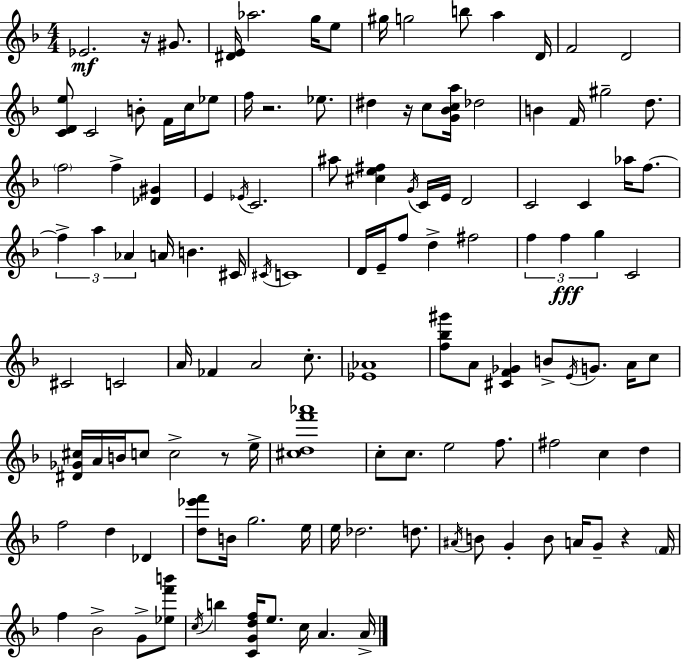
Eb4/h. R/s G#4/e. [D#4,E4]/s Ab5/h. G5/s E5/e G#5/s G5/h B5/e A5/q D4/s F4/h D4/h [C4,D4,E5]/e C4/h B4/e F4/s C5/s Eb5/e F5/s R/h. Eb5/e. D#5/q R/s C5/e [G4,Bb4,C5,A5]/s Db5/h B4/q F4/s G#5/h D5/e. F5/h F5/q [Db4,G#4]/q E4/q {Eb4/s} C4/h. A#5/e [C#5,E5,F#5]/q {G4/s} C4/s E4/s D4/h C4/h C4/q Ab5/s F5/e. 3(F5/q A5/q Ab4/q) A4/s B4/q. C#4/s {C#4/s} C4/w D4/s E4/s F5/e D5/q F#5/h 3(F5/q F5/q G5/q) C4/h C#4/h C4/h A4/s Fb4/q A4/h C5/e. [Eb4,Ab4]/w [F5,Bb5,G#6]/e A4/e [C#4,F4,Gb4]/q B4/e {E4/s} G4/e. A4/s C5/e [D#4,Gb4,C#5]/s A4/s B4/s C5/e C5/h R/e E5/s [C#5,D5,F6,Ab6]/w C5/e C5/e. E5/h F5/e. F#5/h C5/q D5/q F5/h D5/q Db4/q [D5,Eb6,F6]/e B4/s G5/h. E5/s E5/s Db5/h. D5/e. {A#4/s} B4/e G4/q B4/e A4/s G4/e R/q F4/s F5/q Bb4/h G4/e [Eb5,F6,B6]/e {C5/s} B5/q [C4,G4,D5,F5]/s E5/e. C5/s A4/q. A4/s